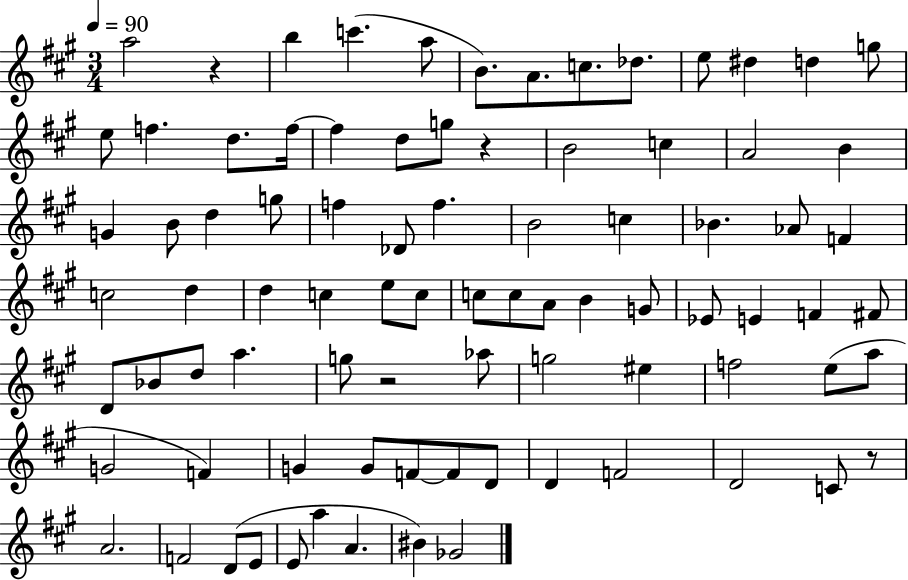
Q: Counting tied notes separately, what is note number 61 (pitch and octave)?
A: A5